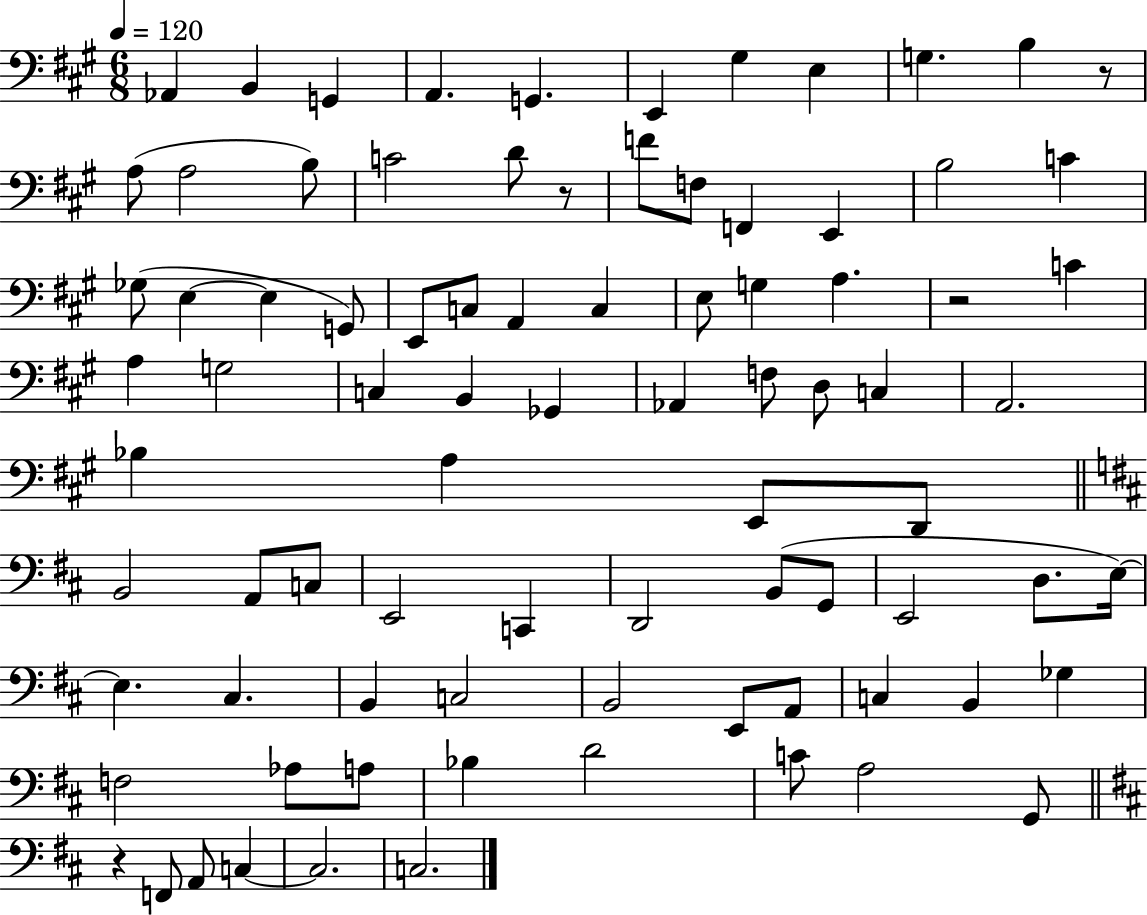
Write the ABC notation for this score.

X:1
T:
M:6/8
L:1/8
Q:1/4=120
K:A clef=bass
_A,,2 B,,2 =G,,2 | A,,3 =G,,3 | E,,2 G,2 E,2 | =G,3 B,2 z |
(A, A,4 B,) | =C4 D z | =F =F, =F,,2 E,,2 | B,4 =C2 |
(_G, E,2- E,2 =G,,) | E,, =C, A,,2 =C,2 | E, =G,2 A,3 | z4 =C2 |
A,2 =G,4 | =C,2 B,,2 _G,,2 | _A,,2 =F, D, =C,2 | A,,6 |
_B,2 A,2 E,, D,, ||
K:Bm clef=bass
B,,4 A,, =C, | E,,4 =C,,2 | D,,4 (B,, G,, | E,,4 D,3/2 E,/2-) |
E,3 C,3 | B,,2 =C,4 | B,,4 E,, A,, | =C,2 B,,2 _G,2 |
=F,4 _A, =A, | _B,2 D4 | =C A,4 G,, ||
K:D clef=bass
z2 =F,, A,, =C,2- | =C,6 | =C,6 |]